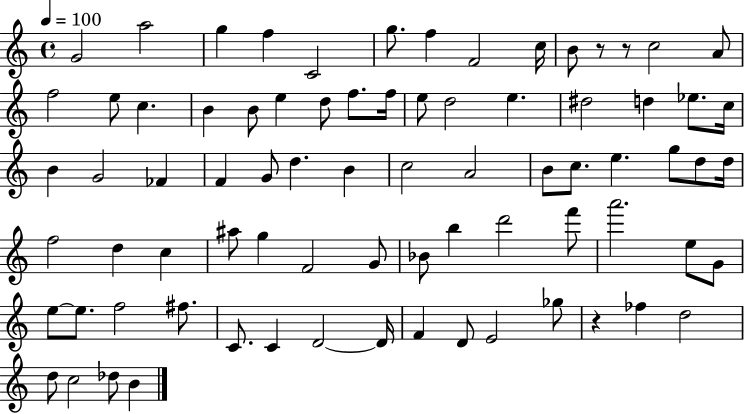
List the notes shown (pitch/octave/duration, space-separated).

G4/h A5/h G5/q F5/q C4/h G5/e. F5/q F4/h C5/s B4/e R/e R/e C5/h A4/e F5/h E5/e C5/q. B4/q B4/e E5/q D5/e F5/e. F5/s E5/e D5/h E5/q. D#5/h D5/q Eb5/e. C5/s B4/q G4/h Fb4/q F4/q G4/e D5/q. B4/q C5/h A4/h B4/e C5/e. E5/q. G5/e D5/e D5/s F5/h D5/q C5/q A#5/e G5/q F4/h G4/e Bb4/e B5/q D6/h F6/e A6/h. E5/e G4/e E5/e E5/e. F5/h F#5/e. C4/e. C4/q D4/h D4/s F4/q D4/e E4/h Gb5/e R/q Fb5/q D5/h D5/e C5/h Db5/e B4/q